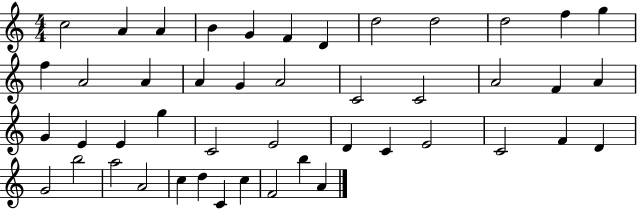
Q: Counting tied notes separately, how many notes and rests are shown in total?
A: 46